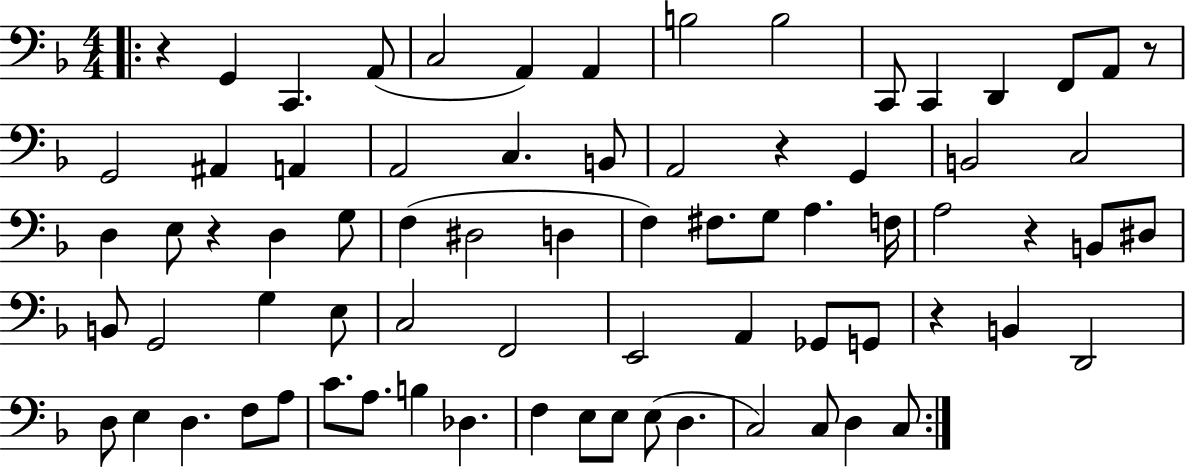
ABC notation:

X:1
T:
M:4/4
L:1/8
K:F clef=bass
|: z2 G,,2 C,,3 (A,, | C,4 A,,2) A,,2 | =B,4 =B,4 | C,, C,,2 D,,2 F,, A,, z |
G,,4 ^A,,2 =A,,2 | A,,4 C,3 =B,, | A,,4 z2 G,,2 | =B,,4 C,4 |
D,2 E, z2 D,2 G, | (F,2 ^D,4 =D,2 | F,2) ^F,3/2 G, A,3 =F,/2 | A,4 z2 =B,, ^D, |
=B,, G,,4 G,2 E, | C,4 F,,4 | E,,4 A,,2 _G,, =G,, | z2 =B,,2 D,,4 |
D, E,2 D,3 F, A, | C3/2 A,3/2 =B,2 _D,3 | F,2 E, E, (E, D,3 | C,4) C, D,2 C, :|